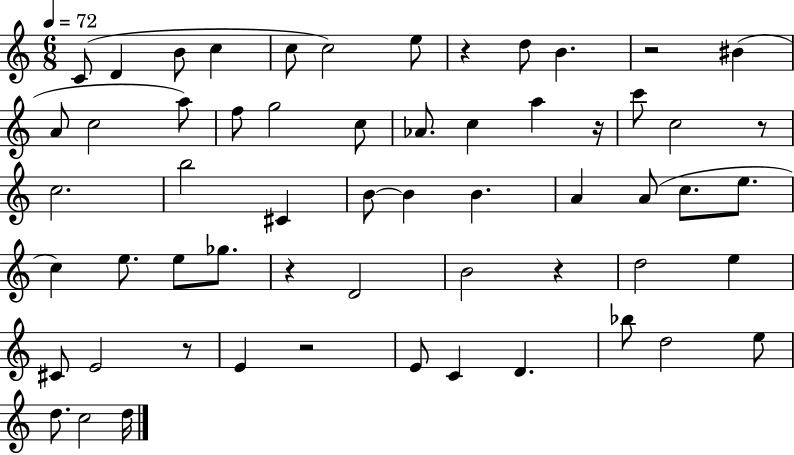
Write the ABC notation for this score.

X:1
T:
M:6/8
L:1/8
Q:1/4=72
K:C
(C D2 B c2 | c c4) e | z2 d B3 | z4 (^B2 |
A c4 a) | f g4 c | _A3/2 c2 =a2 z/2 | c' c4 z |
c6 | b4 ^C2 | B- B2 B3 | A2 (A c3/2 e3/2 |
c2) e3/2 e _g3/2 | z2 D4 | B4 z2 | d4 e2 |
^C E4 z | E2 z4 | E C2 D3 | _b d4 e |
d3/2 c4 d/2 |]